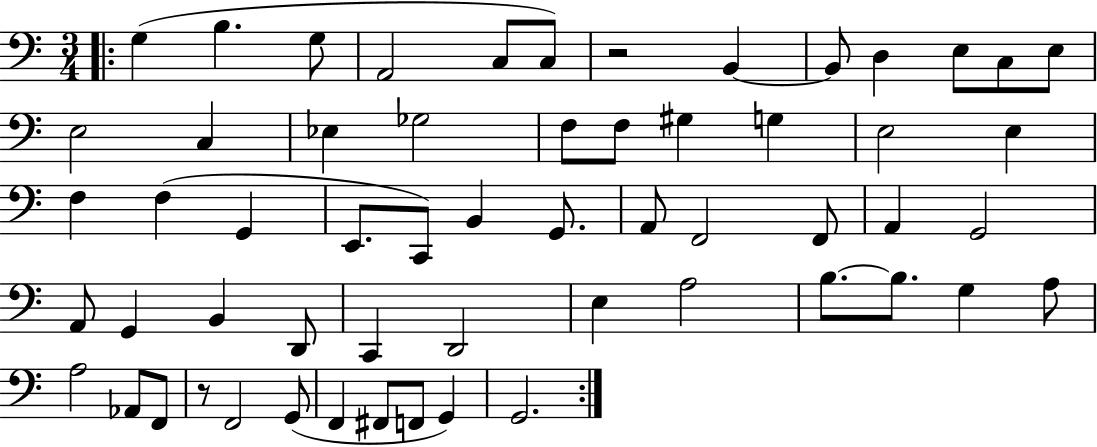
G3/q B3/q. G3/e A2/h C3/e C3/e R/h B2/q B2/e D3/q E3/e C3/e E3/e E3/h C3/q Eb3/q Gb3/h F3/e F3/e G#3/q G3/q E3/h E3/q F3/q F3/q G2/q E2/e. C2/e B2/q G2/e. A2/e F2/h F2/e A2/q G2/h A2/e G2/q B2/q D2/e C2/q D2/h E3/q A3/h B3/e. B3/e. G3/q A3/e A3/h Ab2/e F2/e R/e F2/h G2/e F2/q F#2/e F2/e G2/q G2/h.